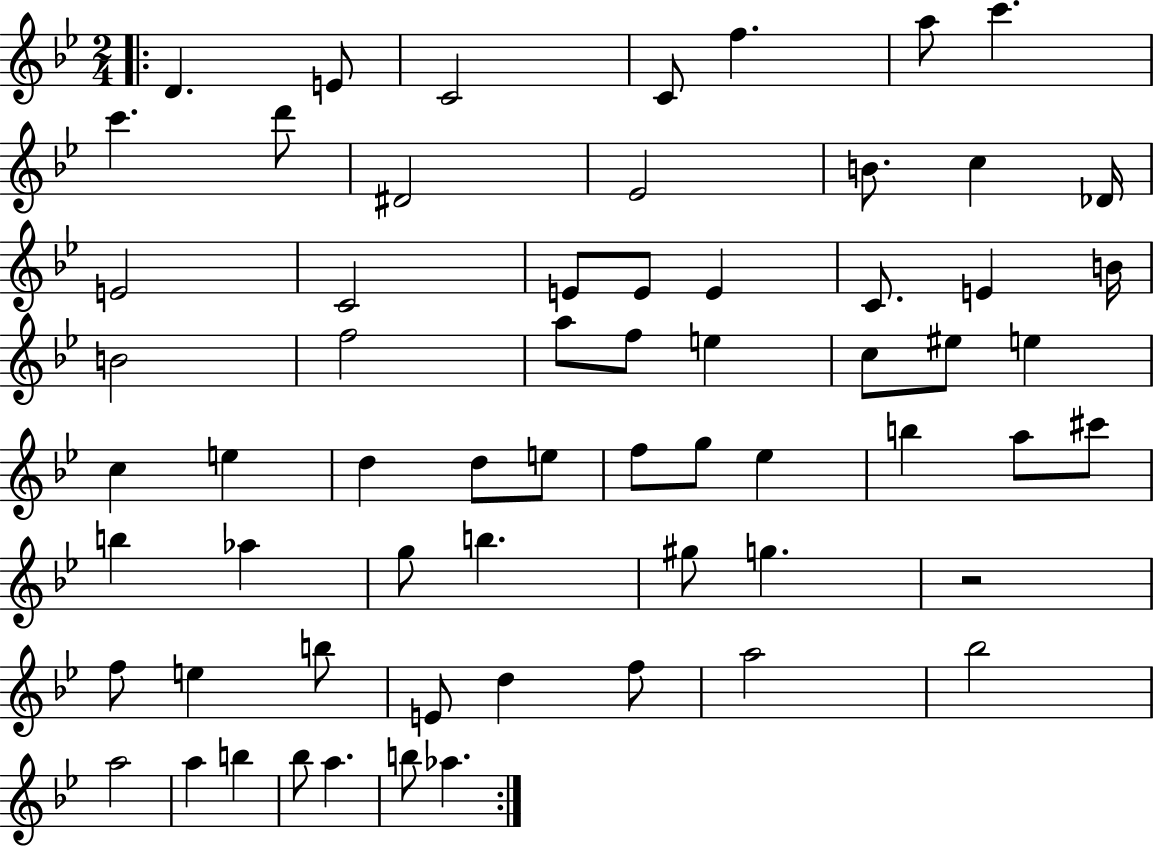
D4/q. E4/e C4/h C4/e F5/q. A5/e C6/q. C6/q. D6/e D#4/h Eb4/h B4/e. C5/q Db4/s E4/h C4/h E4/e E4/e E4/q C4/e. E4/q B4/s B4/h F5/h A5/e F5/e E5/q C5/e E#5/e E5/q C5/q E5/q D5/q D5/e E5/e F5/e G5/e Eb5/q B5/q A5/e C#6/e B5/q Ab5/q G5/e B5/q. G#5/e G5/q. R/h F5/e E5/q B5/e E4/e D5/q F5/e A5/h Bb5/h A5/h A5/q B5/q Bb5/e A5/q. B5/e Ab5/q.